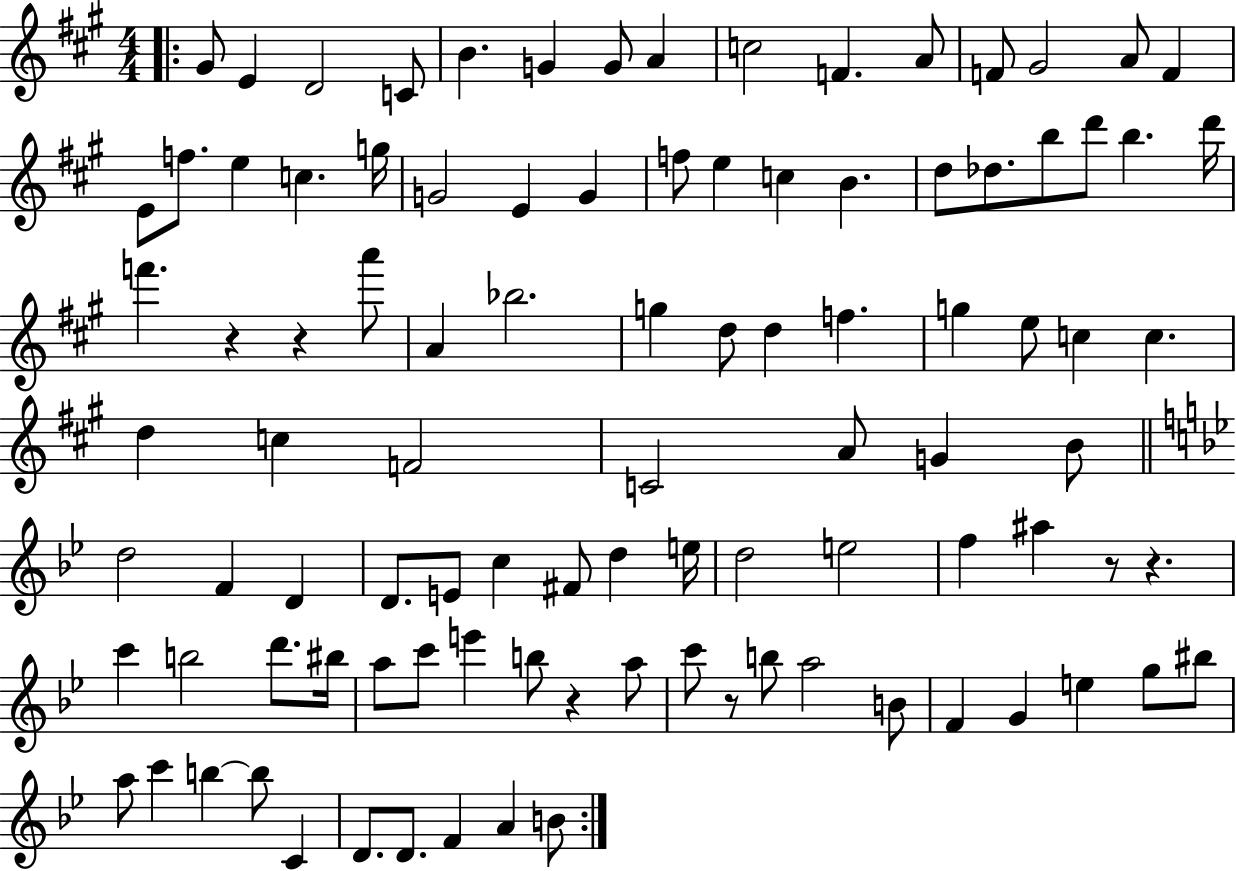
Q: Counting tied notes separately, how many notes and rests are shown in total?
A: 99